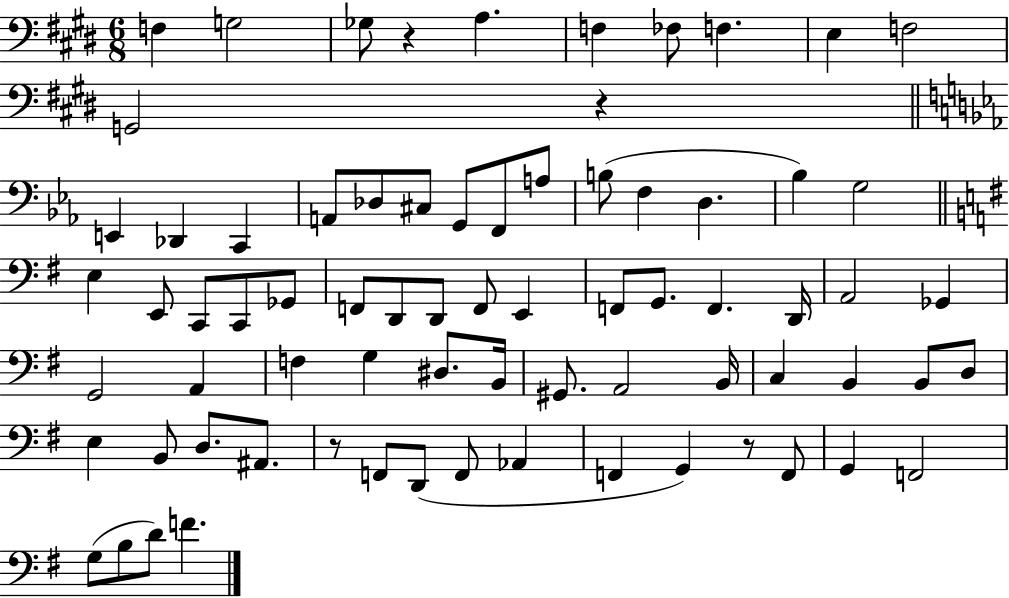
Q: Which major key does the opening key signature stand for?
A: E major